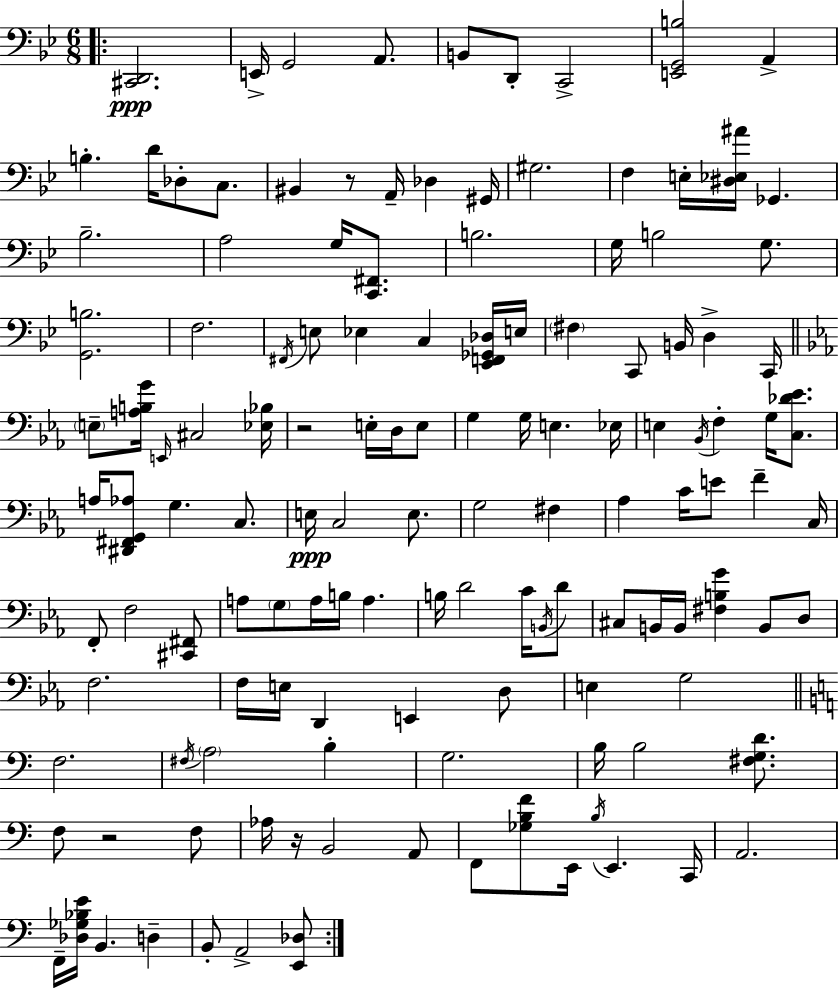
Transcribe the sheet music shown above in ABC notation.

X:1
T:
M:6/8
L:1/8
K:Gm clef=bass
|: !ppp![^C,,D,,]6 | !accent!=E,,/2 G,,4 A,,3/2 | =B,, .D,, !accent!C,,4 | [=E,,G,,=B,]4 !accent!A,,2 |
.=B,3 D/2 ._D, C,3/2 | ^B,,2 z !tenuto!A,,/2 _D,2 ^G,,/2 | ^G,6 | F,2 .=E,/2 [^D,_E,^A]/2 _G,,3 |
!tenuto!B,6 | A,4 G,/2 [C,,^F,,]3/2 | =B,6 | G,/2 =B,4 G,3/2 |
[G,,=B,]6 | F,6 | {/^F,,/2} =E, _E,2 C,2 [_E,,=F,,_G,,_D,]/2 =E,/2 | ^F,2 C,, =B,,/2 !accent!D,2 C,,/2 ||
K:Eb clef=bass
!tenuto!=E, [=A,=B,G]/2 {=E,,/2} ^C,4 [_E,_B,]/2 | z4 .=E,/2 D,/2 =E, | G,2 G,/2 =E,3 _E,/2 | =E,2 {/B,,/2} .F,2 G,/2 [C,_D_E]3/2 |
=A,/2 [^D,,^F,,G,,_A,] G,3 C,3/2 | !ppp!=E,/2 C,4 =E,3/2 | G,4 ^F,2 | A,2 C/2 =E !tenuto!F2 C,/2 |
.F,, F,4 [^C,,^F,,] | =A, G, =A,/2 =B,/2 =A,3 | =B,/2 D4 C/2 {/=B,,/2} D | ^C, =B,,/2 =B,,/2 [^F,=B,G]2 =B,, D, |
F,6 | F,/2 =E,/2 D,,2 =E,,2 D, | =E,2 G,4 ||
K:C clef=bass
F,6 | {/^F,/2} A,4 .B,2 | G,6 | B,/2 B,4 [^F,G,D]3/2 |
F, z4 F, | _A,/2 z/2 B,,4 =A,, | F,, [_G,B,F] E,,/2 {/B,/2} E,,3 C,,/2 | A,,6 |
!tenuto!F,,/2 [_D,_G,_B,E]/2 =B,,3 !tenuto!=D,2 | .B,, !accent!A,,4 [E,,_D,] :|